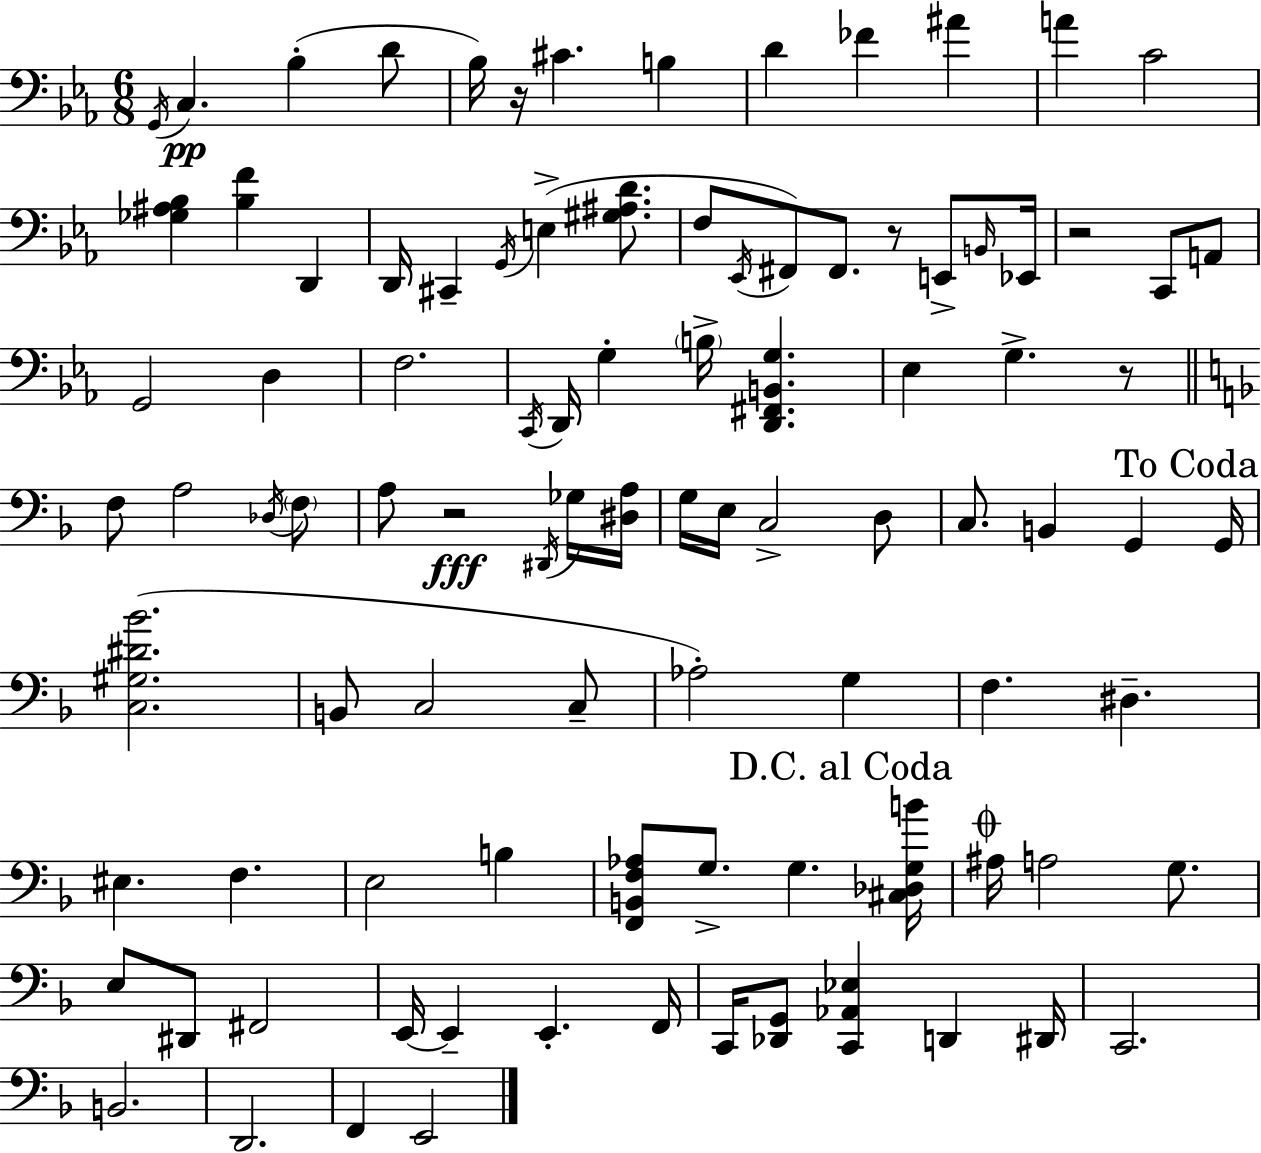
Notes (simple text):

{G2/s} C3/q. Bb3/q D4/e Bb3/s R/s C#4/q. B3/q D4/q Fb4/q A#4/q A4/q C4/h [Gb3,A#3,Bb3]/q [Bb3,F4]/q D2/q D2/s C#2/q {G2/s} E3/q [G#3,A#3,D4]/e. F3/e {Eb2/s} F#2/e F#2/e. R/e E2/e {B2/s} Eb2/s R/h C2/e A2/e G2/h D3/q F3/h. {C2/s} D2/s G3/q B3/s [D2,F#2,B2,G3]/q. Eb3/q G3/q. R/e F3/e A3/h {Db3/s} F3/e A3/e R/h {D#2/s} Gb3/s [D#3,A3]/s G3/s E3/s C3/h D3/e C3/e. B2/q G2/q G2/s [C3,G#3,D#4,Bb4]/h. B2/e C3/h C3/e Ab3/h G3/q F3/q. D#3/q. E#3/q. F3/q. E3/h B3/q [F2,B2,F3,Ab3]/e G3/e. G3/q. [C#3,Db3,G3,B4]/s A#3/s A3/h G3/e. E3/e D#2/e F#2/h E2/s E2/q E2/q. F2/s C2/s [Db2,G2]/e [C2,Ab2,Eb3]/q D2/q D#2/s C2/h. B2/h. D2/h. F2/q E2/h